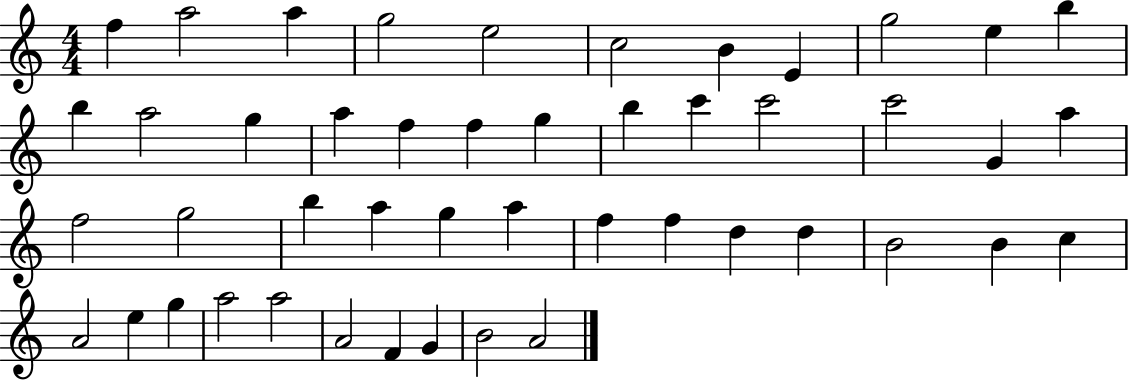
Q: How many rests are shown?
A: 0